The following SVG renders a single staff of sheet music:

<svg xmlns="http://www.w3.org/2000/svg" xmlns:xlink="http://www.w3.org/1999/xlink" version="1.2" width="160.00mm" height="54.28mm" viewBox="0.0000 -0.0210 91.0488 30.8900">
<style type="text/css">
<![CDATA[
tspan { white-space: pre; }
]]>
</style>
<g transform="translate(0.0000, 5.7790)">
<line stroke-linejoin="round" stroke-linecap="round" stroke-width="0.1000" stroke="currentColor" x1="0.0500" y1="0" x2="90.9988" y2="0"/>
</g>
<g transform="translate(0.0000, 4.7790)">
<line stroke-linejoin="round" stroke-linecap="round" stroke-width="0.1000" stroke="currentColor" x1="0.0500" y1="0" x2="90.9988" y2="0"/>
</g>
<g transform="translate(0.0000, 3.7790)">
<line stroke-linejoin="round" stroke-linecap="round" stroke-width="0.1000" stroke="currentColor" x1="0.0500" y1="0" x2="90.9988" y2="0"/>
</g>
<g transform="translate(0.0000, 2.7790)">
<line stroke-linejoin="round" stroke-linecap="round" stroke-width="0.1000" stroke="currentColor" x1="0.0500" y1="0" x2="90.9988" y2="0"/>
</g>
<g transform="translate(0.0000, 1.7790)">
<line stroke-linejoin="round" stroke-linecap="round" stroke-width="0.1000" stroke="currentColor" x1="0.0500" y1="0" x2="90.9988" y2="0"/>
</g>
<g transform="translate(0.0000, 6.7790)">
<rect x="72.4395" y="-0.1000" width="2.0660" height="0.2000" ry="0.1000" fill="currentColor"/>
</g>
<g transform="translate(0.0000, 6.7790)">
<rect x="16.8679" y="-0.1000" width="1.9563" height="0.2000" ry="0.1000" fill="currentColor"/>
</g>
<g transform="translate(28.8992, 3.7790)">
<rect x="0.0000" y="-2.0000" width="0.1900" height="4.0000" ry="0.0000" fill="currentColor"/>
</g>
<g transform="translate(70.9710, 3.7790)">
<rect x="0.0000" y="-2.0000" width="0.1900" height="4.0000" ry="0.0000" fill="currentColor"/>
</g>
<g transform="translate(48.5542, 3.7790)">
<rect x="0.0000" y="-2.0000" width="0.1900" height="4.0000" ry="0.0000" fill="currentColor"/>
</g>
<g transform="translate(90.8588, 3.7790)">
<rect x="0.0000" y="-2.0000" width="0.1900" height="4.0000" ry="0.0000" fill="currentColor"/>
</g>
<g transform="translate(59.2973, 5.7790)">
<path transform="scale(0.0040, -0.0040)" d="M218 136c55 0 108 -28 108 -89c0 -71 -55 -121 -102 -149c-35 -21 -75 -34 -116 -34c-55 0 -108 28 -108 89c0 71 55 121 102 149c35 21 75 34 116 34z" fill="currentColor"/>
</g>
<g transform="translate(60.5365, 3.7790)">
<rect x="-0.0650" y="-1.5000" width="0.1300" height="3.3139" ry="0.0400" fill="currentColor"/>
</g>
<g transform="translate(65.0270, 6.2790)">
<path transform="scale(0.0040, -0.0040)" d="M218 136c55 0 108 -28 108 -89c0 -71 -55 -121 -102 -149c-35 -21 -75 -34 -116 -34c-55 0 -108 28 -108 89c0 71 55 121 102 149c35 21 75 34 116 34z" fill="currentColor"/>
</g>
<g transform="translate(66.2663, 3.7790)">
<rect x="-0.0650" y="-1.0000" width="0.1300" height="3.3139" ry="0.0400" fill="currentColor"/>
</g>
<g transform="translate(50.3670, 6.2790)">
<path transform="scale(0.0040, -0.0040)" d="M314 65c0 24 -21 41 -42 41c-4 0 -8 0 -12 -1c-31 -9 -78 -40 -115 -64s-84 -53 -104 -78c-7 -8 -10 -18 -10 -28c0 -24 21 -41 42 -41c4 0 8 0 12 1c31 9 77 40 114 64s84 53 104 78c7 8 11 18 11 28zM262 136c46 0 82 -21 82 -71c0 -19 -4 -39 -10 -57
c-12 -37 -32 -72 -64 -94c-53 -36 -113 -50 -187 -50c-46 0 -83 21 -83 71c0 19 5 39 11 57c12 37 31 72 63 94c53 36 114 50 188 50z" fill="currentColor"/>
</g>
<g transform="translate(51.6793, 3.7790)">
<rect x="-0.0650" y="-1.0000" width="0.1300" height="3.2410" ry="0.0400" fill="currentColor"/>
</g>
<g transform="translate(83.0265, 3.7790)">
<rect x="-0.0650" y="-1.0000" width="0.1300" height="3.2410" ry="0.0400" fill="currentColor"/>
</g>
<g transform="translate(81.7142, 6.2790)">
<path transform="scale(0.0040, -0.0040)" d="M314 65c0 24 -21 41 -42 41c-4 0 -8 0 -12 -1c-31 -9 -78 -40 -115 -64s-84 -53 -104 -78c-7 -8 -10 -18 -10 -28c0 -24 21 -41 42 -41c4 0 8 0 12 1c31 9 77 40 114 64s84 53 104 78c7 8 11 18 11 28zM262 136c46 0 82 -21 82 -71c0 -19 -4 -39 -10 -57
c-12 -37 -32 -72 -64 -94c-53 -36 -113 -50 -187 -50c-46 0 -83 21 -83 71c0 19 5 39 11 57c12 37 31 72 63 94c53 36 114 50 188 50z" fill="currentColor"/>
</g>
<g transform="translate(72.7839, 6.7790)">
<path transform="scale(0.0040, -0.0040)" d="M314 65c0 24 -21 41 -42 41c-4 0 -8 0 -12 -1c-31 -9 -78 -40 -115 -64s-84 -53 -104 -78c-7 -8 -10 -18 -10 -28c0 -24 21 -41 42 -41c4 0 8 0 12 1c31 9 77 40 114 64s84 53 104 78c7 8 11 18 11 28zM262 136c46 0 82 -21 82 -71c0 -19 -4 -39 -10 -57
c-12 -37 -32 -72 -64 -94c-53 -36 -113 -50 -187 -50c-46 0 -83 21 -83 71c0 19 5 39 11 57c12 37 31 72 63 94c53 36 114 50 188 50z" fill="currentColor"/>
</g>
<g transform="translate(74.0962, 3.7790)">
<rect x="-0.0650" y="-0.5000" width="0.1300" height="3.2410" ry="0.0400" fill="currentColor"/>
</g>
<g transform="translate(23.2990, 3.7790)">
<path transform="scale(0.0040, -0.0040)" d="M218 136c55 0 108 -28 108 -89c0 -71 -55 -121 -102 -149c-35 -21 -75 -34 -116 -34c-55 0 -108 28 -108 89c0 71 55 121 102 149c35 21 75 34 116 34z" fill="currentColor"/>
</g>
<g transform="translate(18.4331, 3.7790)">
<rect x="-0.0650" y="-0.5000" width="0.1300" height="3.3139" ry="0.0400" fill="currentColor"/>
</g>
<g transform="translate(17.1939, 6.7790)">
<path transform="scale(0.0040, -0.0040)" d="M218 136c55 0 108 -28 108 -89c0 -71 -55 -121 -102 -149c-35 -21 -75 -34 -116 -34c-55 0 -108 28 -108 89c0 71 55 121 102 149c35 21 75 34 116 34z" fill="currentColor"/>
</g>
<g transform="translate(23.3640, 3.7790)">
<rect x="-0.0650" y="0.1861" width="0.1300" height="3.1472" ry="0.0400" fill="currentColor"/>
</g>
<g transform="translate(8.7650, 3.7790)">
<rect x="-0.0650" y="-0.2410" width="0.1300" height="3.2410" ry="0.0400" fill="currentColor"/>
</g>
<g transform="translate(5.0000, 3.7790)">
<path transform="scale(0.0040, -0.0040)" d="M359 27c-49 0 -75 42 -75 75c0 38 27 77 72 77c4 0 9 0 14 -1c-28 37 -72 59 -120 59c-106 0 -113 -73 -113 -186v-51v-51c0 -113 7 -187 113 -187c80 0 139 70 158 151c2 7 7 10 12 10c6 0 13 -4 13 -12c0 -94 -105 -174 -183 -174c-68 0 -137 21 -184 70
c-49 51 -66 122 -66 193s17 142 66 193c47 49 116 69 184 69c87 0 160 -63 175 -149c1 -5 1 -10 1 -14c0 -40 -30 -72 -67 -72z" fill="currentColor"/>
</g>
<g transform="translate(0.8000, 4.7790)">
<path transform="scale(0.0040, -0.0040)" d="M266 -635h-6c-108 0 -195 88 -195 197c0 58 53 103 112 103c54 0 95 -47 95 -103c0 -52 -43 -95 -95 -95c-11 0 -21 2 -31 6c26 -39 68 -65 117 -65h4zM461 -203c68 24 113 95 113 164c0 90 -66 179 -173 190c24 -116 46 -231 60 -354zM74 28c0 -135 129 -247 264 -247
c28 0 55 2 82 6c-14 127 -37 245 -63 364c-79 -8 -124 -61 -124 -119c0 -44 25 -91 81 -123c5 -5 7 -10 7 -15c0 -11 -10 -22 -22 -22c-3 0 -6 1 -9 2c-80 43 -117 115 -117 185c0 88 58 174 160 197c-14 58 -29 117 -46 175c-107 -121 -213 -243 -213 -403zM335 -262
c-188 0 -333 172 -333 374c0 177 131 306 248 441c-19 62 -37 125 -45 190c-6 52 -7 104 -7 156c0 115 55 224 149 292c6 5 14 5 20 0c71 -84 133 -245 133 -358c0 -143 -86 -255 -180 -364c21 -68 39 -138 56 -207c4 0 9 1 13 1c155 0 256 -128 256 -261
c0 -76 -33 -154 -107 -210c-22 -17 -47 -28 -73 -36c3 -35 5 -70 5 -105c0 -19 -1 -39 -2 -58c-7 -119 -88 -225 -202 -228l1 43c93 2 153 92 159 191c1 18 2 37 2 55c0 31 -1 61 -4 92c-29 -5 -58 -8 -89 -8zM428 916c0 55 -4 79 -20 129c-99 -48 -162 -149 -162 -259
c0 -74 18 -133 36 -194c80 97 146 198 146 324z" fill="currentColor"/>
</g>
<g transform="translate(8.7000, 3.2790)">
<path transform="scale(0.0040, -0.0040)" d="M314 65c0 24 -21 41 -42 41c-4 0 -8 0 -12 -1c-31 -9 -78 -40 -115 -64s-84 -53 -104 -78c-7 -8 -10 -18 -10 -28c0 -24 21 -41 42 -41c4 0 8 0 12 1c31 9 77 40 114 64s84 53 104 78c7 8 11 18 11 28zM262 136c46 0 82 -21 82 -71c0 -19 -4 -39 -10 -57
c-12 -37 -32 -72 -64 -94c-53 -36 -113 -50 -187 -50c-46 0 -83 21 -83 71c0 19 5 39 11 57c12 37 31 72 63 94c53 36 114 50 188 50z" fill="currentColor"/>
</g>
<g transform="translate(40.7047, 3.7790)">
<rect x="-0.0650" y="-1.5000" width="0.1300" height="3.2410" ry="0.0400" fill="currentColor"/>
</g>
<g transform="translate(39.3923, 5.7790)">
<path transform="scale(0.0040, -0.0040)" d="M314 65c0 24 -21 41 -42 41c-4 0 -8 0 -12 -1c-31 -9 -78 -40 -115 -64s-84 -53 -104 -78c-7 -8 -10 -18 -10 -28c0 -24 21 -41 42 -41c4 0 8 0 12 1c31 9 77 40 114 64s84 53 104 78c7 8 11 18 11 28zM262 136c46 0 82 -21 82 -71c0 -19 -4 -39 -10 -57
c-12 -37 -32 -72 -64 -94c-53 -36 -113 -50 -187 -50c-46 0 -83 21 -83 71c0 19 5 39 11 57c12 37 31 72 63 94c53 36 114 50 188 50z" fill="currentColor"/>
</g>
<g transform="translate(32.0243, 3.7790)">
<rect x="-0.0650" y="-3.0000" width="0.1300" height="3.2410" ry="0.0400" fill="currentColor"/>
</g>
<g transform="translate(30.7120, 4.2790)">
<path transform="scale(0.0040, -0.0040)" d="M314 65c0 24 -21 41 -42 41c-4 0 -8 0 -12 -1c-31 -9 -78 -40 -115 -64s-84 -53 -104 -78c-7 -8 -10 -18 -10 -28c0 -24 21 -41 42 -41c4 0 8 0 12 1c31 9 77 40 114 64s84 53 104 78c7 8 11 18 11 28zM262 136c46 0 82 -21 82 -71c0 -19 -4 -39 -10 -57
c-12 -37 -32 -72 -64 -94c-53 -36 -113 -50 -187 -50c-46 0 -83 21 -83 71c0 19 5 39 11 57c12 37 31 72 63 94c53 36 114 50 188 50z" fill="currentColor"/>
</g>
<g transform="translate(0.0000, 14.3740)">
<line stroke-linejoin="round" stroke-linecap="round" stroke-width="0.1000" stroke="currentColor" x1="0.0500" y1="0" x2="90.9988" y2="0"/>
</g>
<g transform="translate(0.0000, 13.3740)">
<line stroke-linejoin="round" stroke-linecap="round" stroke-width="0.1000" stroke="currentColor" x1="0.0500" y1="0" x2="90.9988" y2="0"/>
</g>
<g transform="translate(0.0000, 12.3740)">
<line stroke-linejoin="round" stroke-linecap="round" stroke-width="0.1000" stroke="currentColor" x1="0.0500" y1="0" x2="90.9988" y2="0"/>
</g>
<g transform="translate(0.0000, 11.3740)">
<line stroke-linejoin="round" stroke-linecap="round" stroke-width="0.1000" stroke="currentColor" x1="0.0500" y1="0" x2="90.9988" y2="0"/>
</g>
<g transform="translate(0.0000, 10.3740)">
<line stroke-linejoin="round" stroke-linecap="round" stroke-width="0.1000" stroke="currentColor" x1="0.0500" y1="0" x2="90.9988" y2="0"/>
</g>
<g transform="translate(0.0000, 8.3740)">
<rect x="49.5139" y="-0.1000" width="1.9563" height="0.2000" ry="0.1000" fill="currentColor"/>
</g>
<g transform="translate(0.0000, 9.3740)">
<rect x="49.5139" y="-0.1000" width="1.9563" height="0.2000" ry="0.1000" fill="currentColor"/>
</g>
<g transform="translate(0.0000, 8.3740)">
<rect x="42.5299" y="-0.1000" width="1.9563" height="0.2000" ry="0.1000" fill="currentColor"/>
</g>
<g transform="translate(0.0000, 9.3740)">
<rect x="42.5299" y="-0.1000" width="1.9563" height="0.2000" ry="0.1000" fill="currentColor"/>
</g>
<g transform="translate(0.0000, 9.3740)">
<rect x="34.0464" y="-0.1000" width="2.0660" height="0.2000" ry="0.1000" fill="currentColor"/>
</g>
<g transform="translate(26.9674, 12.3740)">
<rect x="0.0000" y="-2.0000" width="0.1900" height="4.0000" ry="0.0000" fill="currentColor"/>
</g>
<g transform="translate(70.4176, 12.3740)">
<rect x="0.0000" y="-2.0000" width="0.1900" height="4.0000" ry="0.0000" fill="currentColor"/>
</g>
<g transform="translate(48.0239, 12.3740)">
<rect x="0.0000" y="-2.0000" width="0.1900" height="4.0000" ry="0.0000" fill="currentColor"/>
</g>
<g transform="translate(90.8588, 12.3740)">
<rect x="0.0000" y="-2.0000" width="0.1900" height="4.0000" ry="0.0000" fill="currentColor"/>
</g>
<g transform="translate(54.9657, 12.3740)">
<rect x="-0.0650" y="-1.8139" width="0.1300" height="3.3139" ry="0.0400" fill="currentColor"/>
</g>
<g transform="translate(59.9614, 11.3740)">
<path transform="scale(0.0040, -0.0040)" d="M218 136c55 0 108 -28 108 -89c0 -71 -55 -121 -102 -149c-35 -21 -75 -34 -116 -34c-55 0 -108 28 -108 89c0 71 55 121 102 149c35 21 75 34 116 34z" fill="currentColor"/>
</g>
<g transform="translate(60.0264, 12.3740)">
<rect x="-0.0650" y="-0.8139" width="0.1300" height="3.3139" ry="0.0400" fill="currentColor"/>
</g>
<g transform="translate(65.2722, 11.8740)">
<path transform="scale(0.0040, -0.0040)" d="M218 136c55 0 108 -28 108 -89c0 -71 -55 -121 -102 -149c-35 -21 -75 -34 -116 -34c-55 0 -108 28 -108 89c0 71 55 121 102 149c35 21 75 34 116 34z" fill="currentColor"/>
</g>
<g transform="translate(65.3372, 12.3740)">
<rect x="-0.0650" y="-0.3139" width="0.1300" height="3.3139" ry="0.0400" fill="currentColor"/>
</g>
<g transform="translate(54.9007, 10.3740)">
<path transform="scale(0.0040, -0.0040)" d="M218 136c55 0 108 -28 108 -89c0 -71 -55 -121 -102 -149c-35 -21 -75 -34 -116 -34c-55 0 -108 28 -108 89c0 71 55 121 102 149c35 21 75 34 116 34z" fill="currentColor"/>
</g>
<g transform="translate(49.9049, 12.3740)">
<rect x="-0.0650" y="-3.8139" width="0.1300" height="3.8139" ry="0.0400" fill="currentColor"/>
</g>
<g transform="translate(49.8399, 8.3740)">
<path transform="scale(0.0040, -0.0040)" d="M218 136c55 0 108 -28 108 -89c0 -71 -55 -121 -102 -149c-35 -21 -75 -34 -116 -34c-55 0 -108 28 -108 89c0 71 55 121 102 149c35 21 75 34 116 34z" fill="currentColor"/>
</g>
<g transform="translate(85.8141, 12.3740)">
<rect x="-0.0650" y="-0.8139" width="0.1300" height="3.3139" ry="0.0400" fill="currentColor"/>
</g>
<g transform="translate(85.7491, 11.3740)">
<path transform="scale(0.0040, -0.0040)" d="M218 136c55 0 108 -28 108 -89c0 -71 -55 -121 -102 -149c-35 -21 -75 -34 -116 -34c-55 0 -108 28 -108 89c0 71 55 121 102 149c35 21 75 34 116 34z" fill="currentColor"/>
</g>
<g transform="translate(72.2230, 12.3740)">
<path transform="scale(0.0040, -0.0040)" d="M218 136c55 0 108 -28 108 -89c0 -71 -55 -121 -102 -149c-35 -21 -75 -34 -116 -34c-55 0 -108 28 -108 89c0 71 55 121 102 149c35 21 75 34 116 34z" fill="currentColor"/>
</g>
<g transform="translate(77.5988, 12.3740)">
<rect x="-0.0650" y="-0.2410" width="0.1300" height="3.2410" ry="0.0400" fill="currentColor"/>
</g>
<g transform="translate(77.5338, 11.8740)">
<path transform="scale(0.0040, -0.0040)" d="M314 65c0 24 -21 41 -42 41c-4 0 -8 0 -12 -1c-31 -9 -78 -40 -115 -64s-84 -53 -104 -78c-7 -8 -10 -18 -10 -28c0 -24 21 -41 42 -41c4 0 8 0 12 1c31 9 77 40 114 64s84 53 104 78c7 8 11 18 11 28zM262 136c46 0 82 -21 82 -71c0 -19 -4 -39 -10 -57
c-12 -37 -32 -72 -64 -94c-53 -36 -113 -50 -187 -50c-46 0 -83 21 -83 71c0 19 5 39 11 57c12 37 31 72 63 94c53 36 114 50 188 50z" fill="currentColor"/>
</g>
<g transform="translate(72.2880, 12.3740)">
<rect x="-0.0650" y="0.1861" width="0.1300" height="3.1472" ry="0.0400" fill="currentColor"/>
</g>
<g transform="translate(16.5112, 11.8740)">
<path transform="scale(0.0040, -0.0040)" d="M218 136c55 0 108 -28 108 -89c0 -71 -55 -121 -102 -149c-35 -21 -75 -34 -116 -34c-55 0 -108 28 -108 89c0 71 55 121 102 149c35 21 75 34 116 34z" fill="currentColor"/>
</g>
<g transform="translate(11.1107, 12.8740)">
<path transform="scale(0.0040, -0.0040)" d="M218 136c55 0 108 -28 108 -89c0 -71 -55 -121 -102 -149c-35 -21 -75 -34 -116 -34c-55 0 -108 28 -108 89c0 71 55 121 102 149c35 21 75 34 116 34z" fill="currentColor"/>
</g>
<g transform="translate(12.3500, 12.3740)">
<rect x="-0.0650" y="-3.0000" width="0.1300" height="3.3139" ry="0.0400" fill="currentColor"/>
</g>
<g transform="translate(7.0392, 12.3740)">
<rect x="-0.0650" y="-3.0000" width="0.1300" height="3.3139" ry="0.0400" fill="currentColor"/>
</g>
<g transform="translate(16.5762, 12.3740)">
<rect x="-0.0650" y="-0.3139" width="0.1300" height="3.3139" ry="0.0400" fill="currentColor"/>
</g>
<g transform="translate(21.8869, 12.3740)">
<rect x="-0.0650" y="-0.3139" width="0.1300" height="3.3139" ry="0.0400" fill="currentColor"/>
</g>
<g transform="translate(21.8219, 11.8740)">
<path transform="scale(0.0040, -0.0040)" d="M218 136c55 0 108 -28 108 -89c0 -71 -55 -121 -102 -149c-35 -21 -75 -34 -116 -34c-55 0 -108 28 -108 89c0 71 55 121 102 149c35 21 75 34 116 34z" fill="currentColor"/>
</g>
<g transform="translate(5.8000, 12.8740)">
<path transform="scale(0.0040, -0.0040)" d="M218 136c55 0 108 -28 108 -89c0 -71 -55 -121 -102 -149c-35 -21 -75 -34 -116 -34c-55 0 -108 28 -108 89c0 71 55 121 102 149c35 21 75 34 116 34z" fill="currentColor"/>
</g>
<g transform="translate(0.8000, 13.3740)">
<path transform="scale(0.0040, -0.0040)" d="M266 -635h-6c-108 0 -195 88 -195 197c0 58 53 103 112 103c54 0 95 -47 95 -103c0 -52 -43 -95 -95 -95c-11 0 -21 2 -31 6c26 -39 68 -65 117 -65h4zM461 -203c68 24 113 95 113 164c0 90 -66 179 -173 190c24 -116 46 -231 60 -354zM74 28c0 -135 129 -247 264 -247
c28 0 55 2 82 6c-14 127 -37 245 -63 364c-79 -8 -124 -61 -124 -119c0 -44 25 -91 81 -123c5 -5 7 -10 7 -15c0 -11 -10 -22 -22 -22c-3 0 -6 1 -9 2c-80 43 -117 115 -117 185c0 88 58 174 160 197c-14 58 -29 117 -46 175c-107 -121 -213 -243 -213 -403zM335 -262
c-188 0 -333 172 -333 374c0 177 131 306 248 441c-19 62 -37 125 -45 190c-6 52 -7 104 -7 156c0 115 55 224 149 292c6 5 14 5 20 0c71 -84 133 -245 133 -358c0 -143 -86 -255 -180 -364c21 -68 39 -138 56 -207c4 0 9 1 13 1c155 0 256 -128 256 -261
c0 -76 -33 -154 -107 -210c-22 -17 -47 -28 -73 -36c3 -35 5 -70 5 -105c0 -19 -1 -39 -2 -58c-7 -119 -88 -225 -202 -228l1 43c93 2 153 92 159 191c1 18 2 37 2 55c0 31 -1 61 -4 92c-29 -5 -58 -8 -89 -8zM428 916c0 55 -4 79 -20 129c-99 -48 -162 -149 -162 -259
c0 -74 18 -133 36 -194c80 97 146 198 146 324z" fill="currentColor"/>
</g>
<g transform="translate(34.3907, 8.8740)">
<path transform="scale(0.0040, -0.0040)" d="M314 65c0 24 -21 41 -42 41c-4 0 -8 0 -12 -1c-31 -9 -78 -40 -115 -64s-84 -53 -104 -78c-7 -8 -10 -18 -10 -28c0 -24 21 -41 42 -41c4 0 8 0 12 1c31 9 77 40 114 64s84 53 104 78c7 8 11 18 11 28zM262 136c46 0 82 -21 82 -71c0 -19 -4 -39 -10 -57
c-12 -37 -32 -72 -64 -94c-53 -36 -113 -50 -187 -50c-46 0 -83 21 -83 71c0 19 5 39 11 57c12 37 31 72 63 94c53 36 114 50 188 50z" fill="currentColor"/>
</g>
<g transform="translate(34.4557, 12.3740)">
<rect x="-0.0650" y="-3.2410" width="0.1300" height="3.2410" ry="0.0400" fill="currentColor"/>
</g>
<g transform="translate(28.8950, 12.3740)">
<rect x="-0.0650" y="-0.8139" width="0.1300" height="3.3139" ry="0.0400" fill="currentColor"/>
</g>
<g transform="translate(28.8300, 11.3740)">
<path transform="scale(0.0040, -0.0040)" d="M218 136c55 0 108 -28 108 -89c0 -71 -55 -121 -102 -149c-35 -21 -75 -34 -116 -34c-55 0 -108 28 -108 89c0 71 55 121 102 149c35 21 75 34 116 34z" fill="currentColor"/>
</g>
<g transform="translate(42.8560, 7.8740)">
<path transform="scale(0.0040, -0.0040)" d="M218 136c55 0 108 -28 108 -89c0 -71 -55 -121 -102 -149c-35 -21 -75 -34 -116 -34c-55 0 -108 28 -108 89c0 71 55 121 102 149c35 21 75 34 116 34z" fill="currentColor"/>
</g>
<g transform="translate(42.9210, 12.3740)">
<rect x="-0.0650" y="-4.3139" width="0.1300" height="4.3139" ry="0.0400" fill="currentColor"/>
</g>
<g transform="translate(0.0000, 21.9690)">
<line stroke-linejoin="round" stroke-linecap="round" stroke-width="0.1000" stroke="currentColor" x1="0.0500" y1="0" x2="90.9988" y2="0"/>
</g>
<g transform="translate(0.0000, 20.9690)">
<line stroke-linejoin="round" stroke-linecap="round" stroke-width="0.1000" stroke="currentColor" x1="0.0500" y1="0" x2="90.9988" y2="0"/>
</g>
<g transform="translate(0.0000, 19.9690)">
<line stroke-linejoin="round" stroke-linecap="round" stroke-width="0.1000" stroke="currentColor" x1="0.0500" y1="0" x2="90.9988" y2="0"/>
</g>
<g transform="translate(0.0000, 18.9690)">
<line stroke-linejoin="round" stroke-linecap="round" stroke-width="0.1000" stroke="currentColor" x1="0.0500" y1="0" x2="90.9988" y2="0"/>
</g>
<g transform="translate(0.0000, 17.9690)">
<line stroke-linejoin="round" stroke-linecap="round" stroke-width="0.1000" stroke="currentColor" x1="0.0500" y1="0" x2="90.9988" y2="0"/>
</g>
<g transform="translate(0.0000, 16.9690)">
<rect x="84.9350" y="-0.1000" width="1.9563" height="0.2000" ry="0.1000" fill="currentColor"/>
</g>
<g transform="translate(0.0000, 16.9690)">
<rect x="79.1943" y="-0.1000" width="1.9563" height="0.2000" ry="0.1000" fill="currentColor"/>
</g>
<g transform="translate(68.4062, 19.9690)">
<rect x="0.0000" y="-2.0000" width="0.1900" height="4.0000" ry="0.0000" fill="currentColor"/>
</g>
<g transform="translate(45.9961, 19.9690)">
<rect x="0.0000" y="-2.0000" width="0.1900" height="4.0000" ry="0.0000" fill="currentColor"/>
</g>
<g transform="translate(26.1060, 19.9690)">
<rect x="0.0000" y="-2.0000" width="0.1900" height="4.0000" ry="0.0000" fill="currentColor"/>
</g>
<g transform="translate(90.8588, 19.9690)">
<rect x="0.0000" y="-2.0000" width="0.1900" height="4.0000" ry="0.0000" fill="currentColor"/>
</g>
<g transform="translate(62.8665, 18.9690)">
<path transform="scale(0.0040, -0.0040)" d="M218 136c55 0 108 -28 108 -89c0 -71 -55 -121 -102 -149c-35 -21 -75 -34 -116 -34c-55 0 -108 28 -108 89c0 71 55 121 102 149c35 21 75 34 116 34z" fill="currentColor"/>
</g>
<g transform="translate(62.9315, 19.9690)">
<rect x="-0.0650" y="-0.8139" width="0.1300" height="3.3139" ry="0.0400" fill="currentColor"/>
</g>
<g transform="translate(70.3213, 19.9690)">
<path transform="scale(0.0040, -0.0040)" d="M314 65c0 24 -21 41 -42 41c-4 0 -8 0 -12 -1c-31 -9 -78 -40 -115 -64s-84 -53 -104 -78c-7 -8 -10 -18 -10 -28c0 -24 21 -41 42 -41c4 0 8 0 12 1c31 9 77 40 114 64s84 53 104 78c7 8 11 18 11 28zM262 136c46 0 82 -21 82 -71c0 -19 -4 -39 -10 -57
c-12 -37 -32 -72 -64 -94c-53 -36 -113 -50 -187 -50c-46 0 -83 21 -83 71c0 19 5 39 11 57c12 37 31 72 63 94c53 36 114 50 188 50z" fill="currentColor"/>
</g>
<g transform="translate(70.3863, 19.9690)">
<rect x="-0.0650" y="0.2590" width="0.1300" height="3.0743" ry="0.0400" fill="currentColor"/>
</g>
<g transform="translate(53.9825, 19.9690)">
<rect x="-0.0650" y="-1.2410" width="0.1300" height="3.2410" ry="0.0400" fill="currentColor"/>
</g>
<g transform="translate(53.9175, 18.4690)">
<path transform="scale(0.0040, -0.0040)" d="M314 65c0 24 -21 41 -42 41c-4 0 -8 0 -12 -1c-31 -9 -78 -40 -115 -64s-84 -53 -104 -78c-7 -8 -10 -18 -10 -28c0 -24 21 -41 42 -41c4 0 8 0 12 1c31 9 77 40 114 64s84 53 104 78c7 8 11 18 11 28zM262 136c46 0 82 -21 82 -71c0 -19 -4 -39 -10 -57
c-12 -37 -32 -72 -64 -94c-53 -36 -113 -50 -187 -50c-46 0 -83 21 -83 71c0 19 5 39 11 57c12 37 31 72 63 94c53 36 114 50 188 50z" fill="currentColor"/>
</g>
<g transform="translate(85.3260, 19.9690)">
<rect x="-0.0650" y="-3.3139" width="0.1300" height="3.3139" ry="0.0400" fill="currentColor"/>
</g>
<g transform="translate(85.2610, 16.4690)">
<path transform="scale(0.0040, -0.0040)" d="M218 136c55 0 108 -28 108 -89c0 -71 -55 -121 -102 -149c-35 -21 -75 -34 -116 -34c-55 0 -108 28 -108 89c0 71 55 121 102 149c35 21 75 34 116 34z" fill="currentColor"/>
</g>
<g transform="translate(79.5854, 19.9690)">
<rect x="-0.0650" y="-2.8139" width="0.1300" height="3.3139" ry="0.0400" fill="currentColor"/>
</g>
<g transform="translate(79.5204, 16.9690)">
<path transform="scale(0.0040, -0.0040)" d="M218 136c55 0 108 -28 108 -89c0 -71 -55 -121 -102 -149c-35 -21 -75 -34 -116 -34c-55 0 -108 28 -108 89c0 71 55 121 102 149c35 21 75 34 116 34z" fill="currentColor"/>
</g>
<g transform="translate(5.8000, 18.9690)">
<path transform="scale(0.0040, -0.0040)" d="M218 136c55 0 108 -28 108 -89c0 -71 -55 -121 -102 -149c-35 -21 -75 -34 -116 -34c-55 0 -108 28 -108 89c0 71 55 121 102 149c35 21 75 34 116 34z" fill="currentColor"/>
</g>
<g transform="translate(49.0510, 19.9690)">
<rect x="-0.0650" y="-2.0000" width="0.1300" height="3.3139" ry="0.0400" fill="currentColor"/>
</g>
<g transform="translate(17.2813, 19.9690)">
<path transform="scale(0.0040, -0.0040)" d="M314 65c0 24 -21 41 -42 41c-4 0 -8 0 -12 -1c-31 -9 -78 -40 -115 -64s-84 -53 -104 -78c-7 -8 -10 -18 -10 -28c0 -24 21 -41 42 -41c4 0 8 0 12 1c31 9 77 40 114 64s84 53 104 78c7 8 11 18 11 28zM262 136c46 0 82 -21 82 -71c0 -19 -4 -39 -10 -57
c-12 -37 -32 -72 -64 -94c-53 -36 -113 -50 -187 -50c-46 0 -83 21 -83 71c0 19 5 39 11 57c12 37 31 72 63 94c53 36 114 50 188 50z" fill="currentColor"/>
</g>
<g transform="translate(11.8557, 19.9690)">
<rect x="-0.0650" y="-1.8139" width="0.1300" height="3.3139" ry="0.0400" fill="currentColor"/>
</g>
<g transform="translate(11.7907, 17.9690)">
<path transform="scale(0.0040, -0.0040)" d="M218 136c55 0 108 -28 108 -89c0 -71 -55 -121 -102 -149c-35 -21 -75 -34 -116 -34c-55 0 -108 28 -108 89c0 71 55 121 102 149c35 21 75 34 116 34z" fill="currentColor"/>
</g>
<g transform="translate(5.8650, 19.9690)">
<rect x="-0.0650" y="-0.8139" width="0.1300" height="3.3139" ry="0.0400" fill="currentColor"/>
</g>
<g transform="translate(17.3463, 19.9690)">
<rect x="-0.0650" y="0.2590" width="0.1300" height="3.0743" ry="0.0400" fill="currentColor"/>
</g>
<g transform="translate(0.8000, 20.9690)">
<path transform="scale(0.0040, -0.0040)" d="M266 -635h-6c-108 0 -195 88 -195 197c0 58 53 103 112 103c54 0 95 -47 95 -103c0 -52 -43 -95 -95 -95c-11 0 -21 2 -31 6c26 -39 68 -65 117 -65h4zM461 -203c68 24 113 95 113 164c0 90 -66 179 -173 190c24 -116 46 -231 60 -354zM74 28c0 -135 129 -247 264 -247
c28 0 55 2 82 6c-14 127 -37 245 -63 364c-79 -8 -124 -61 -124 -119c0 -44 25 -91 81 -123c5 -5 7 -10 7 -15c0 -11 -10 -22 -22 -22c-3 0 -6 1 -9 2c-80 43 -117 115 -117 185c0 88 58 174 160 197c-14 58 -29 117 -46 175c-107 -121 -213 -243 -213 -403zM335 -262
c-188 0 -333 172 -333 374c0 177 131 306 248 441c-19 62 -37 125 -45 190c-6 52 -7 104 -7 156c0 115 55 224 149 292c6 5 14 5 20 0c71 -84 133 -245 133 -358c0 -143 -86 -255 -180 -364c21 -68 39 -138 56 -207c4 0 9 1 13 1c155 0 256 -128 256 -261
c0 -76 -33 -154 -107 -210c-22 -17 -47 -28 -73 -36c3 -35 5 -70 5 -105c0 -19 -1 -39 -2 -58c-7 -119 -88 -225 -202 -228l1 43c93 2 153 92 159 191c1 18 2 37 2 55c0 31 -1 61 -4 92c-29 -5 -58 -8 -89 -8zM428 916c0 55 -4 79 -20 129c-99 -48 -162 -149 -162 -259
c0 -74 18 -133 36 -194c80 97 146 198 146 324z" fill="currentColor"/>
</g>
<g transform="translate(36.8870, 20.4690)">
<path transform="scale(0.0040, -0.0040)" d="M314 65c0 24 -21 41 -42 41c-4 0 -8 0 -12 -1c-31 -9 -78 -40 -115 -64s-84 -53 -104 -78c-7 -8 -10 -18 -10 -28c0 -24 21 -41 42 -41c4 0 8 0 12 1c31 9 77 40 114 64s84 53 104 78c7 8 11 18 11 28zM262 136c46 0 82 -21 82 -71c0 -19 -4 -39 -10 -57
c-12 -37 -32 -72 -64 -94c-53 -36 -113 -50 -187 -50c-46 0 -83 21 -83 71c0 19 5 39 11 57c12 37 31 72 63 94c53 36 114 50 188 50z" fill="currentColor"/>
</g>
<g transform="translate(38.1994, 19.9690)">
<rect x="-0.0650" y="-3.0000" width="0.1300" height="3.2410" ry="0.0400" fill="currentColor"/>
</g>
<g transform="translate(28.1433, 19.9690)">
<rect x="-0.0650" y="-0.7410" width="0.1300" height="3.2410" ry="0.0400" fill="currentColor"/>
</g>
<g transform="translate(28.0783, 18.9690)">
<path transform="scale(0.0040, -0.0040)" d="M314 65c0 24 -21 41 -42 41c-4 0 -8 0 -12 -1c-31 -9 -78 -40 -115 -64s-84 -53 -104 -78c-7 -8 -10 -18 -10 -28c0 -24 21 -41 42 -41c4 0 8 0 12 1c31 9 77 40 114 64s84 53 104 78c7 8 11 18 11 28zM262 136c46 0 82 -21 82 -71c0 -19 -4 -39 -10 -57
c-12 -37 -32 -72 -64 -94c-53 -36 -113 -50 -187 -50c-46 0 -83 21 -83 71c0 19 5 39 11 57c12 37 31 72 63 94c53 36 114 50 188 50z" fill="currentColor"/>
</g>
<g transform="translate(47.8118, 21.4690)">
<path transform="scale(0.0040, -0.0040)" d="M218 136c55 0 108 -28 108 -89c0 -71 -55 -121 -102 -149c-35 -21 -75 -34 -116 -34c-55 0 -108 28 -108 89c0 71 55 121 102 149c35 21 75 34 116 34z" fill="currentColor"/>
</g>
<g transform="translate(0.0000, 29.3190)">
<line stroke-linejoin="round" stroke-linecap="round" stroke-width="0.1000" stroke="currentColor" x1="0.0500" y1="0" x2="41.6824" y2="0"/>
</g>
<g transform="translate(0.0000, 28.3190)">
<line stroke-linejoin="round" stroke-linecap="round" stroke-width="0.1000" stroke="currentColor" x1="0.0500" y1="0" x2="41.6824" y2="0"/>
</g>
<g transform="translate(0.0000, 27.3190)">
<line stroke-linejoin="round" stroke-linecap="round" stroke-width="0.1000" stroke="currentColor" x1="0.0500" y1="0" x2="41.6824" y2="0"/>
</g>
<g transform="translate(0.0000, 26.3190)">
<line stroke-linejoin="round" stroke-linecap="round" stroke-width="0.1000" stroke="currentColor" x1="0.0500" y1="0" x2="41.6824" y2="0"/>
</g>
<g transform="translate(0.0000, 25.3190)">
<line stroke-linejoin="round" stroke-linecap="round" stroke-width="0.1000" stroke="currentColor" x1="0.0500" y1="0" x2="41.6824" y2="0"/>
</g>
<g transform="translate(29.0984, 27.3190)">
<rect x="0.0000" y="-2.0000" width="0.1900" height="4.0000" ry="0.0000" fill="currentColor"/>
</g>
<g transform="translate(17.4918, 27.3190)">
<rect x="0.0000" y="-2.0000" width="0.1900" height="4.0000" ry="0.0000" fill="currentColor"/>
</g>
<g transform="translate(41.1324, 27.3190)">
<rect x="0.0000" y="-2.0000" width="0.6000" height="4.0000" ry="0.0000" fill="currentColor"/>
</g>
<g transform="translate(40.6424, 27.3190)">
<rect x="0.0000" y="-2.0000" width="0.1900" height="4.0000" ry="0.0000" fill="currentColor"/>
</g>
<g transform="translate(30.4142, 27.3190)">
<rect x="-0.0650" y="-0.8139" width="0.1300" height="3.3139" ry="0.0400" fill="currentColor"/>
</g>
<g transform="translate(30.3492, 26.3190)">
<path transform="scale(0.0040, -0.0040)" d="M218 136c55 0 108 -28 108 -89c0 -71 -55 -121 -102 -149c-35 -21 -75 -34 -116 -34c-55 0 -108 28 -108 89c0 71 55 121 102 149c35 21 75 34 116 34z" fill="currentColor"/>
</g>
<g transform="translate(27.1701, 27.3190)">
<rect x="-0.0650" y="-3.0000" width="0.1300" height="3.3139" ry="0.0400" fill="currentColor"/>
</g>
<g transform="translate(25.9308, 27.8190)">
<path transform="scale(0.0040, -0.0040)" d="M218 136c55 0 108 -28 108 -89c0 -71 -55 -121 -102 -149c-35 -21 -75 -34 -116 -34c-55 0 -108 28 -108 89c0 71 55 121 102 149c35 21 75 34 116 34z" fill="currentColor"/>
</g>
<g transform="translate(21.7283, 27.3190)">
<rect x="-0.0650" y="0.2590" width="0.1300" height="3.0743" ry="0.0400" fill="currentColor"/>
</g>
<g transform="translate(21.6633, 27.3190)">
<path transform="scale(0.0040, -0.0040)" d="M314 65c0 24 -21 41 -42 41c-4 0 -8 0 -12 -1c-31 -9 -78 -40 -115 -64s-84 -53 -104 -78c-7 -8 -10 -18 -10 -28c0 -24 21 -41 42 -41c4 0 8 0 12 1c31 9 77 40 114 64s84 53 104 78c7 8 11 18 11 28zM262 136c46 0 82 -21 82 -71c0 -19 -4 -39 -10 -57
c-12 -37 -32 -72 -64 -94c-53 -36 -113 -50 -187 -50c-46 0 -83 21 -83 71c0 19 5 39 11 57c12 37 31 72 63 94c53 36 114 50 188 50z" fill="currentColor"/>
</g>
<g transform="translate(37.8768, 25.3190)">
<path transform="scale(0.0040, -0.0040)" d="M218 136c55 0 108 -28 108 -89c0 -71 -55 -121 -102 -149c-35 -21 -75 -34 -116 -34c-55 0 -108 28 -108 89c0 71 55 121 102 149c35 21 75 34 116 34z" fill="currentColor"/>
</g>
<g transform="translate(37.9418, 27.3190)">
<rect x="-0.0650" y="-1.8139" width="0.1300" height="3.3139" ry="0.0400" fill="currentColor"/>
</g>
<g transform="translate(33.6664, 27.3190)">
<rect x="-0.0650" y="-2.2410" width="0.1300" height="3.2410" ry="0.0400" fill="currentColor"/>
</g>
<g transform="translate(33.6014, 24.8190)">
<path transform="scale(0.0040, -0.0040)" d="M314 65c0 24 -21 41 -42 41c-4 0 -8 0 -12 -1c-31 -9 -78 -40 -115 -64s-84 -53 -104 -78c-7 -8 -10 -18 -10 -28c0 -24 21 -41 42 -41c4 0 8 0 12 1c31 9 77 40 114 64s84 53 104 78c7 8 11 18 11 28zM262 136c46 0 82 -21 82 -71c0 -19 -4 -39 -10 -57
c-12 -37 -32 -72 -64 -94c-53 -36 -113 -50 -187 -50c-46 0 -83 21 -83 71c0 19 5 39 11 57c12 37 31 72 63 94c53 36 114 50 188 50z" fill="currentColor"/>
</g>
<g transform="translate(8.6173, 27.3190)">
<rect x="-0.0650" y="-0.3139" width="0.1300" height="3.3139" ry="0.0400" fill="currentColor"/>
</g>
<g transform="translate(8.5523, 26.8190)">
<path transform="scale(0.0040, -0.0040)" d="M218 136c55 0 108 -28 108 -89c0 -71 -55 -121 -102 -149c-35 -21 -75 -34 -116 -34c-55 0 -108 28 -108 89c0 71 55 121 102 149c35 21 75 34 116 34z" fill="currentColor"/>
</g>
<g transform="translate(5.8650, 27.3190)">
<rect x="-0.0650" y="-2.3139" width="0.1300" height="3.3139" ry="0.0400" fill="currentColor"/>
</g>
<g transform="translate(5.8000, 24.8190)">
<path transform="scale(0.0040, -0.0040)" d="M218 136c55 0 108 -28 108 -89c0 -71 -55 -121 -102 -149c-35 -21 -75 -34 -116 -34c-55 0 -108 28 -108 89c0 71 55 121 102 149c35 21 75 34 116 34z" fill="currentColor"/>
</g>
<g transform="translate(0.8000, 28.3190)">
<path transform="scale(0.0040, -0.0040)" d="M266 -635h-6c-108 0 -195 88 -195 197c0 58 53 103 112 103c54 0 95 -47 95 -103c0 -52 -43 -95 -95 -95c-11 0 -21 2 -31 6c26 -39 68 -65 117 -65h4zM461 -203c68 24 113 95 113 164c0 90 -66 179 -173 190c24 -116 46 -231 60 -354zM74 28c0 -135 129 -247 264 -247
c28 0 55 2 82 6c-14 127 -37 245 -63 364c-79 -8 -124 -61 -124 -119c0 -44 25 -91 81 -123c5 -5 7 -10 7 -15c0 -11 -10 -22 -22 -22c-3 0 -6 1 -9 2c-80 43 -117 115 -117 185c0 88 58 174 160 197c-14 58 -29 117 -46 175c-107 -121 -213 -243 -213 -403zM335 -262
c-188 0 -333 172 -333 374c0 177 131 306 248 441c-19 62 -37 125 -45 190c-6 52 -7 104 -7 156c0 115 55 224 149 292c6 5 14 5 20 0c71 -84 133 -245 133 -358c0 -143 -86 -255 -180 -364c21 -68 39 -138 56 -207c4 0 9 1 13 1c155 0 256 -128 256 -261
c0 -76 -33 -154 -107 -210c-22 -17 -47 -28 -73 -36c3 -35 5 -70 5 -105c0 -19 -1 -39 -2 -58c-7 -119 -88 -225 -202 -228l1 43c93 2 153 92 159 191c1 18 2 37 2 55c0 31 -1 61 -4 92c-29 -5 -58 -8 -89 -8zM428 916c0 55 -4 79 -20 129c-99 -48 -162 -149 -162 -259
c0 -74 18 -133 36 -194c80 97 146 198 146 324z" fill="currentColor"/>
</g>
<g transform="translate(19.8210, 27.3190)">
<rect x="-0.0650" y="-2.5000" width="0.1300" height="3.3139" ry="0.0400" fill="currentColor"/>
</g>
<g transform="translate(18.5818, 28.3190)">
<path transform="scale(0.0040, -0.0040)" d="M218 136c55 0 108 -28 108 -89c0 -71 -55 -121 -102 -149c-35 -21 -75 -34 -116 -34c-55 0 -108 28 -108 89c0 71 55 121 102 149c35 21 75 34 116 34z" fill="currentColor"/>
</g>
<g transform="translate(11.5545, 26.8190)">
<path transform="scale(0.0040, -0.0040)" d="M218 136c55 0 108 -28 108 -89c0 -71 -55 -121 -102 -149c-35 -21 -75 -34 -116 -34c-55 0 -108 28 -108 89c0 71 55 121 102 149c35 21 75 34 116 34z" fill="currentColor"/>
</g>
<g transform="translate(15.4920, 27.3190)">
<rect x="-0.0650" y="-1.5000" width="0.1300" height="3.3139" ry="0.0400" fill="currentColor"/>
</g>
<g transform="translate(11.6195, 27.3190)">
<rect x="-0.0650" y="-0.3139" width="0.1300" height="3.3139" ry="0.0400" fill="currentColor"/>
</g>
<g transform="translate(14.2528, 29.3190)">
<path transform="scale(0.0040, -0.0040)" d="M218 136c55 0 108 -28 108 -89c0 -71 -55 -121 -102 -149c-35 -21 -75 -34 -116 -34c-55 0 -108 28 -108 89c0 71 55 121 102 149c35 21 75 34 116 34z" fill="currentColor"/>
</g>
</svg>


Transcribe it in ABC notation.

X:1
T:
M:C
L:1/8
K:C
c4 C2 B2 | A4 E4 | D4 E2 D2 | C4 D4 |
A2 A2 c2 c2 | d2 b4 d'2 | c'2 f2 d2 c2 | B2 c4 d2 |
d2 f2 B4 | d4 A4 | F2 e4 d2 | B4 a2 b2 |
g2 c2 c2 E2 | G2 B4 A2 | d2 g4 f2 |]